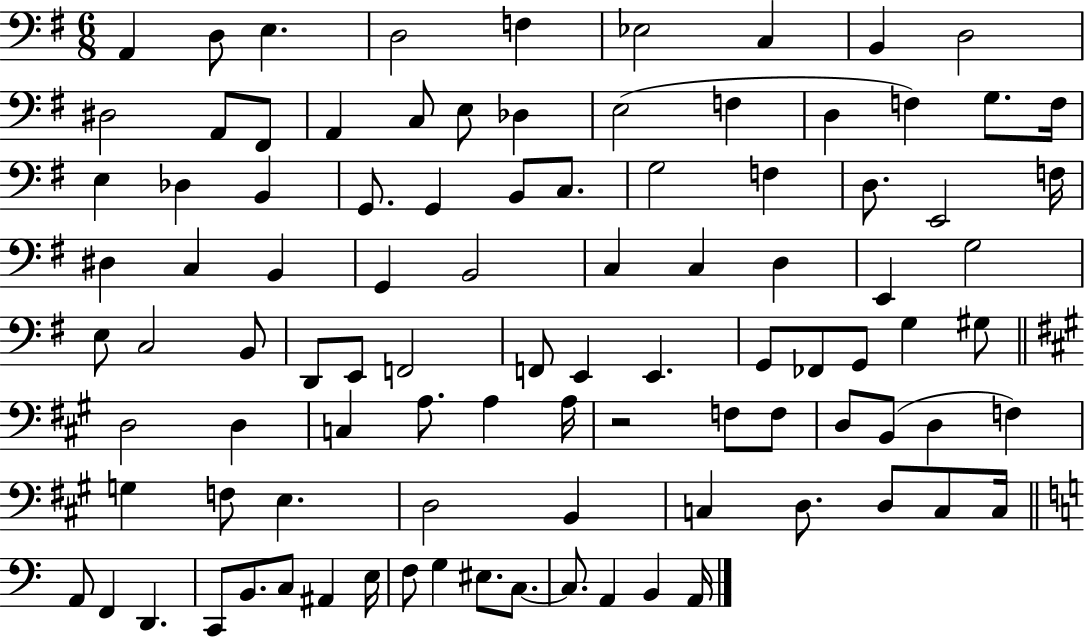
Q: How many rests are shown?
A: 1